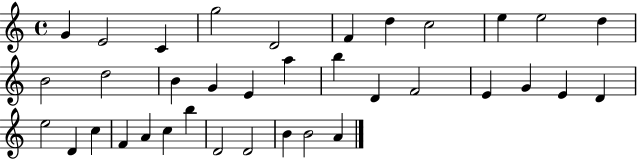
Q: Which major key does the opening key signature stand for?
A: C major